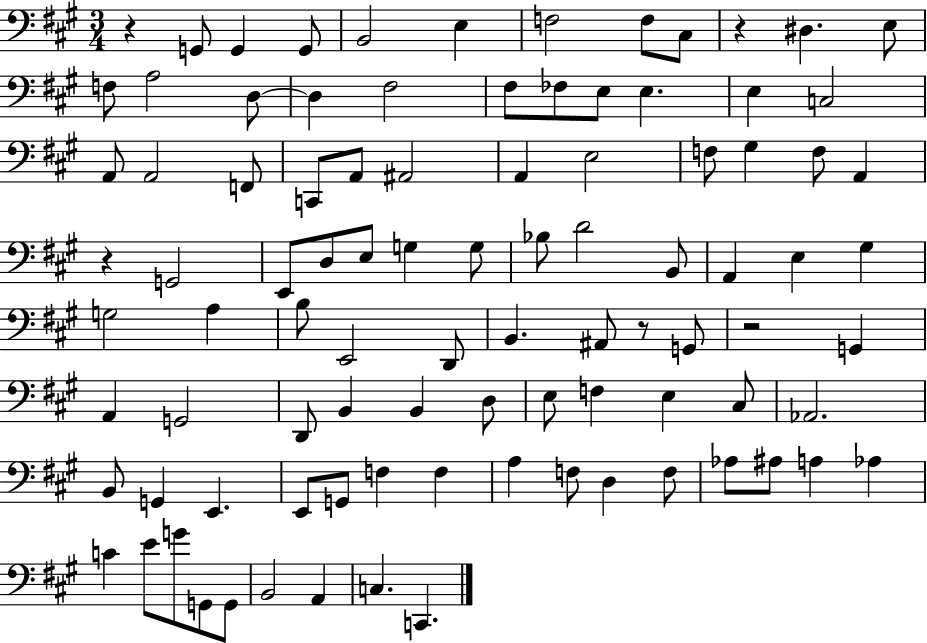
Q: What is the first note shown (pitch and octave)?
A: G2